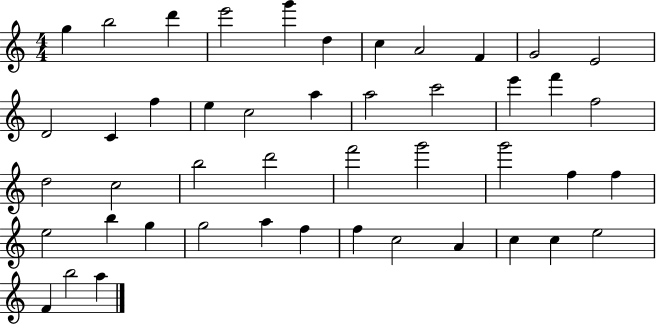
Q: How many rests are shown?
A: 0